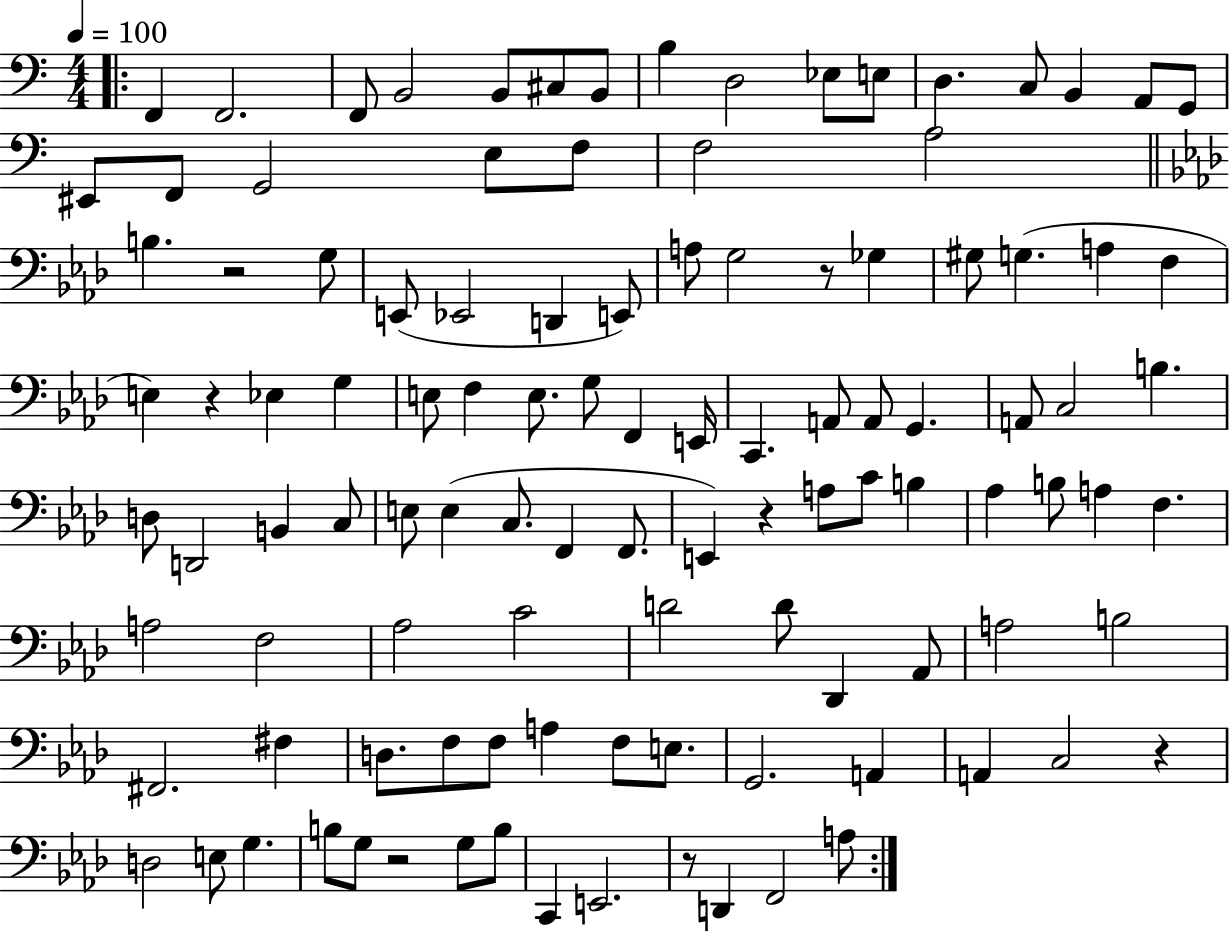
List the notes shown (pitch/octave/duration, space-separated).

F2/q F2/h. F2/e B2/h B2/e C#3/e B2/e B3/q D3/h Eb3/e E3/e D3/q. C3/e B2/q A2/e G2/e E#2/e F2/e G2/h E3/e F3/e F3/h A3/h B3/q. R/h G3/e E2/e Eb2/h D2/q E2/e A3/e G3/h R/e Gb3/q G#3/e G3/q. A3/q F3/q E3/q R/q Eb3/q G3/q E3/e F3/q E3/e. G3/e F2/q E2/s C2/q. A2/e A2/e G2/q. A2/e C3/h B3/q. D3/e D2/h B2/q C3/e E3/e E3/q C3/e. F2/q F2/e. E2/q R/q A3/e C4/e B3/q Ab3/q B3/e A3/q F3/q. A3/h F3/h Ab3/h C4/h D4/h D4/e Db2/q Ab2/e A3/h B3/h F#2/h. F#3/q D3/e. F3/e F3/e A3/q F3/e E3/e. G2/h. A2/q A2/q C3/h R/q D3/h E3/e G3/q. B3/e G3/e R/h G3/e B3/e C2/q E2/h. R/e D2/q F2/h A3/e